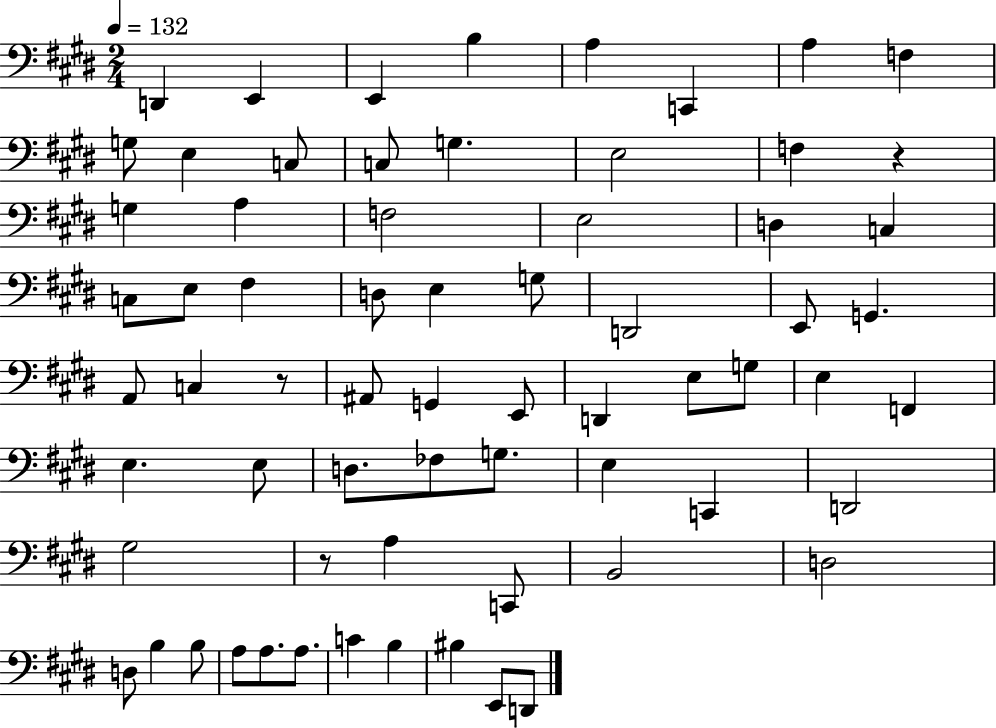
D2/q E2/q E2/q B3/q A3/q C2/q A3/q F3/q G3/e E3/q C3/e C3/e G3/q. E3/h F3/q R/q G3/q A3/q F3/h E3/h D3/q C3/q C3/e E3/e F#3/q D3/e E3/q G3/e D2/h E2/e G2/q. A2/e C3/q R/e A#2/e G2/q E2/e D2/q E3/e G3/e E3/q F2/q E3/q. E3/e D3/e. Fb3/e G3/e. E3/q C2/q D2/h G#3/h R/e A3/q C2/e B2/h D3/h D3/e B3/q B3/e A3/e A3/e. A3/e. C4/q B3/q B#3/q E2/e D2/e